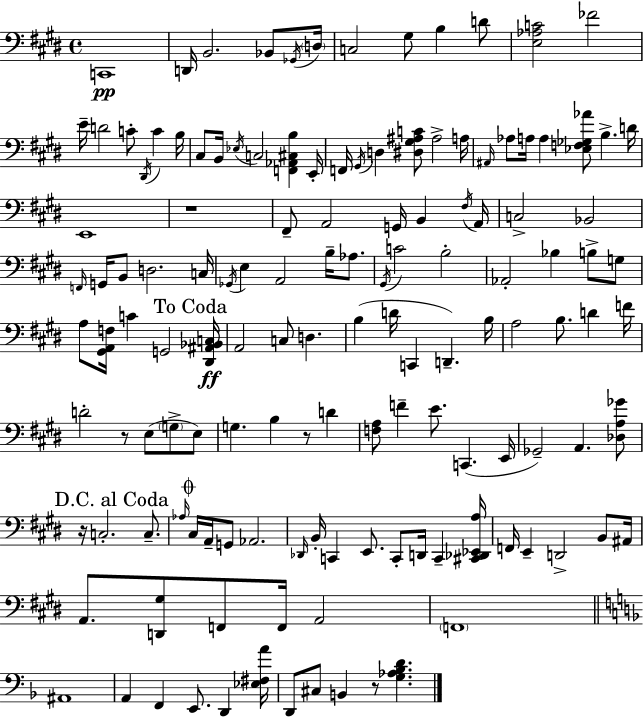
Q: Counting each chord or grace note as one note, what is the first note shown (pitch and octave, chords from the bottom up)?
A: C2